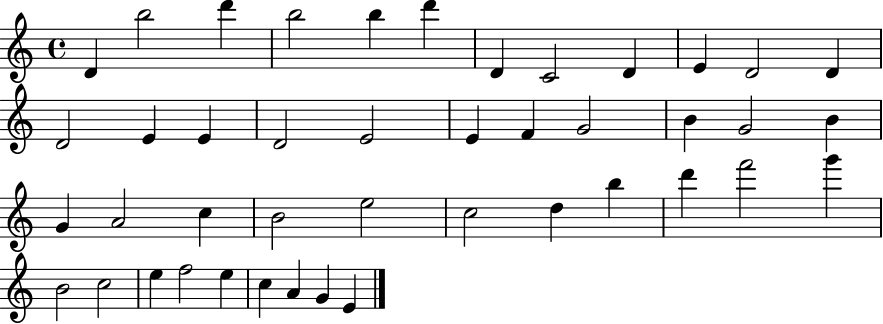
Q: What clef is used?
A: treble